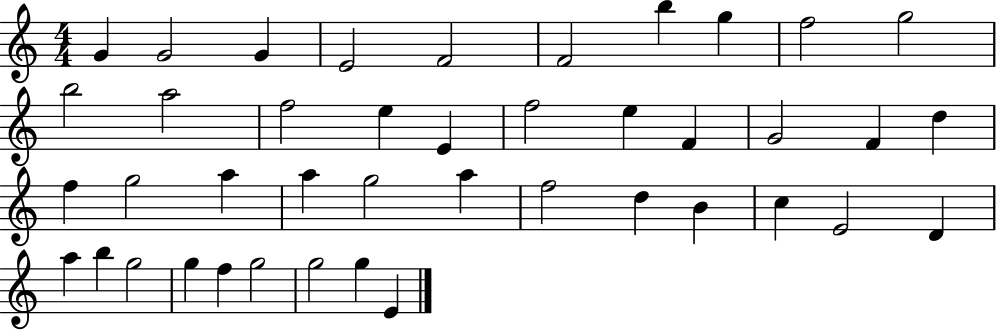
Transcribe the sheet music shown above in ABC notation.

X:1
T:
M:4/4
L:1/8
K:C
G2 G4 G2 | E4 F4 | F4 b2 g2 | f4 g4 |
b4 a4 | f4 e2 E2 | f4 e2 F2 | G4 F2 d2 |
f2 g4 a2 | a2 g4 a2 | f4 d2 B2 | c2 E4 D2 |
a2 b2 g4 | g2 f2 g4 | g4 g2 E2 |]